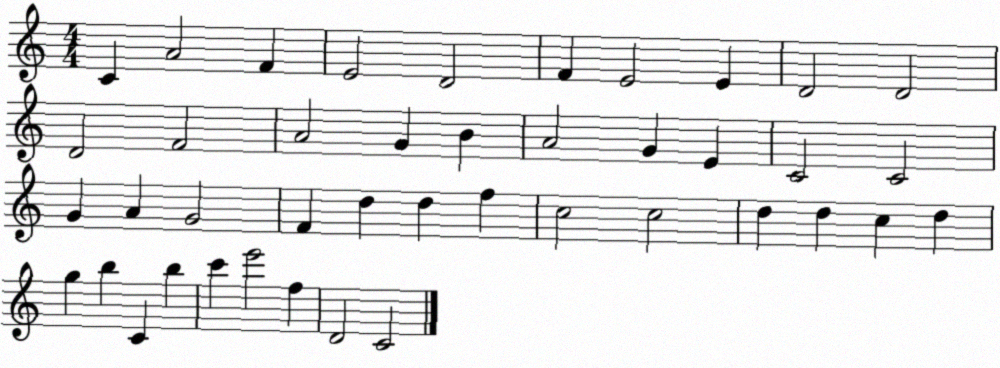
X:1
T:
M:4/4
L:1/8
K:C
C2 A4 F2 | E4 D4 | F2 E4 E2 | D4 D4 |
D4 F4 | A4 G2 B2 | A4 G2 E2 | C4 C4 |
G2 A2 G4 | F2 d2 d2 f2 | c4 c4 | d2 d2 c2 d2 |
g2 b2 C2 b2 | c'2 e'4 f2 | D4 C4 |]